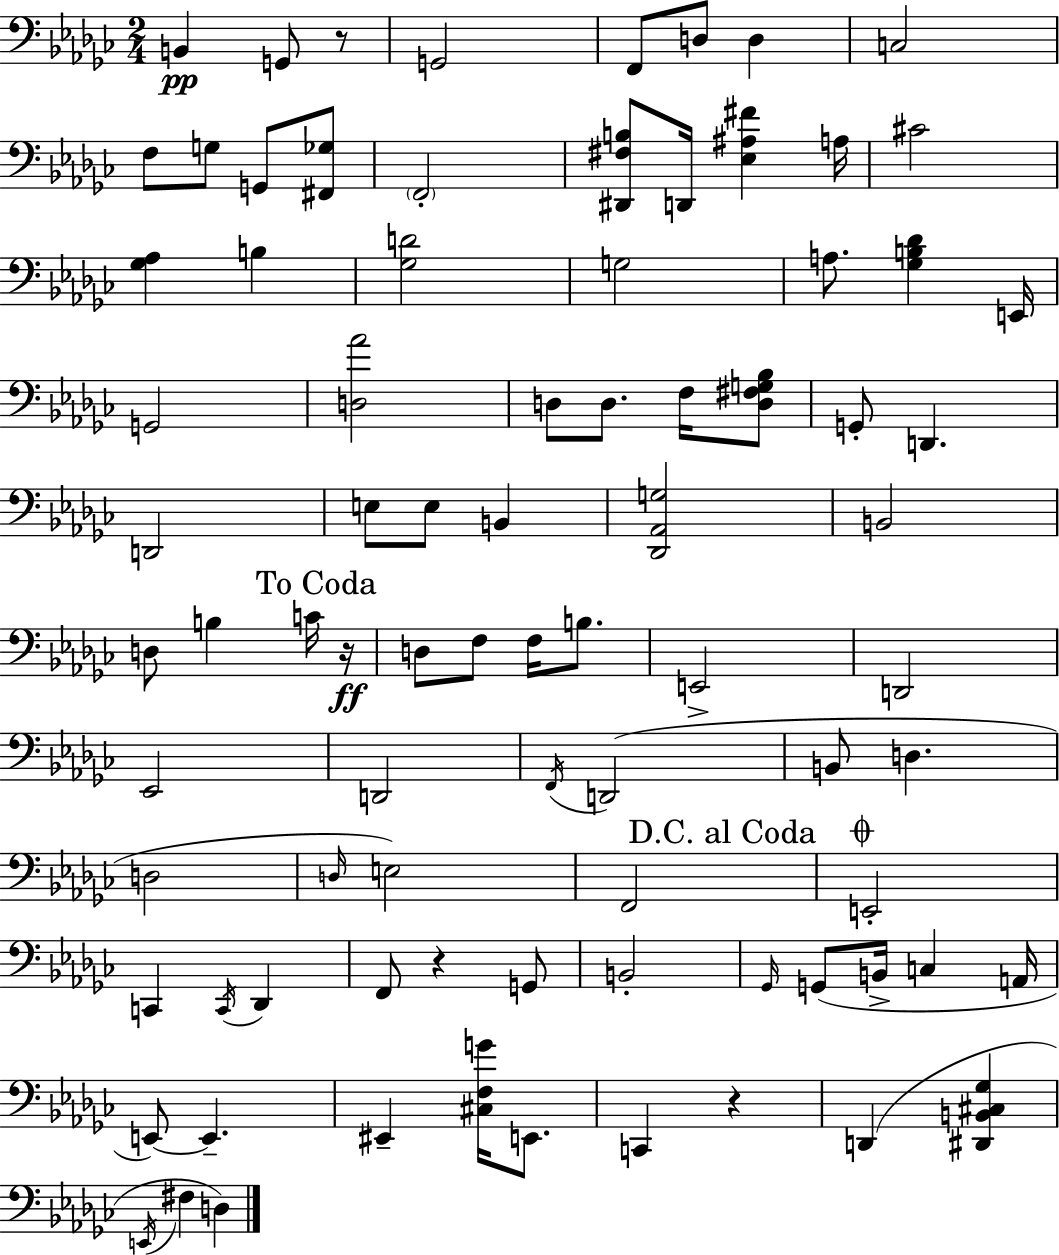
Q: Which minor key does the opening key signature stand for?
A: Eb minor